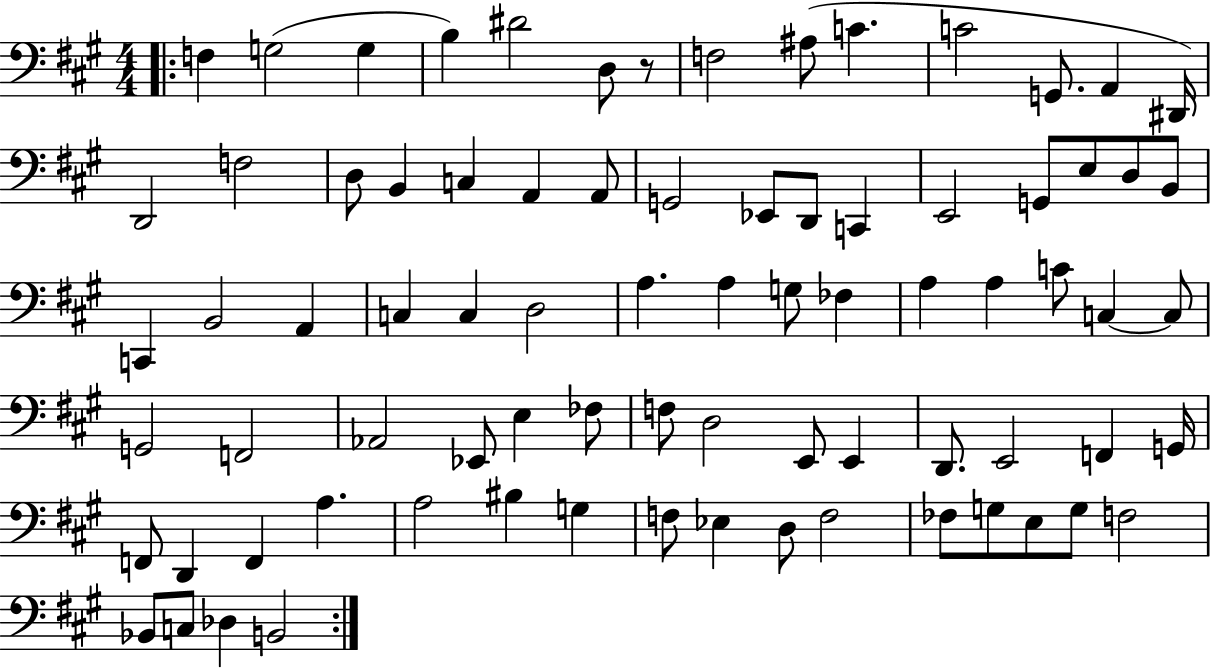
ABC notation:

X:1
T:
M:4/4
L:1/8
K:A clef=bass
|: =F,2 (=G,4 =G,2 | B,2) ^D4 =D, z | =F,4 (^A, =C3 | =C4 =G,,3/2 A,,2 ^D,,/2) |
D,,4 =F,4 | D, B,,2 =C,2 A,,2 A,, | =G,,4 _E,, D,, =C,,2 | E,,4 =G,, E, D, B,, |
=C,,2 B,,4 A,,2 | =C,2 =C,2 D,4 | A,3 A,2 =G, _F,2 | A,2 A,2 =C =C,2- =C, |
=G,,4 =F,,4 | _A,,4 _E,, =E,2 _F, | =F, D,4 E,, E,,2 | D,,3/2 E,,4 =F,,2 =G,,/2 |
=F,, D,,2 =F,,2 A,3 | A,4 ^B,2 =G,2 | =F, _E,2 D, =F,4 | _F, =G, E, =G, =F,4 |
_B,, =C, _D,2 =B,,4 :|